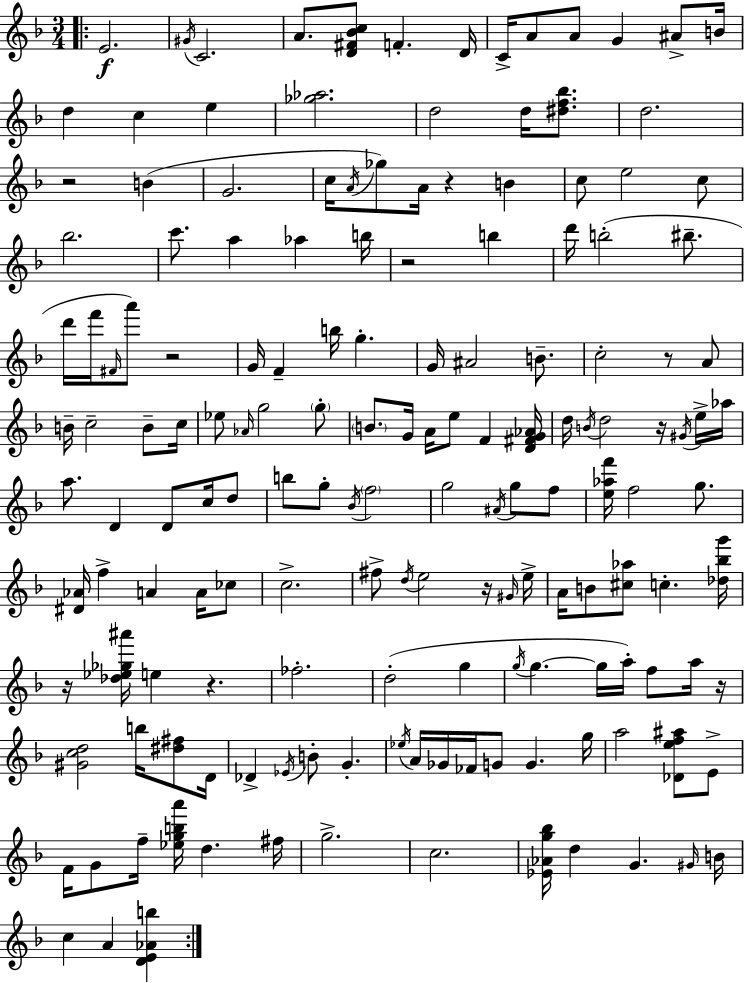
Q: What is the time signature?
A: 3/4